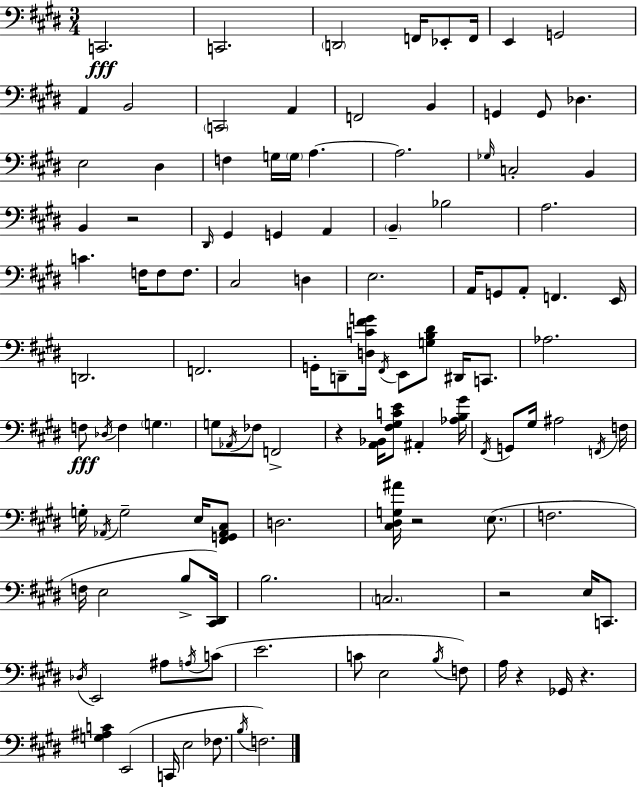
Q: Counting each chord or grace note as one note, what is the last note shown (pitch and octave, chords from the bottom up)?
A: F3